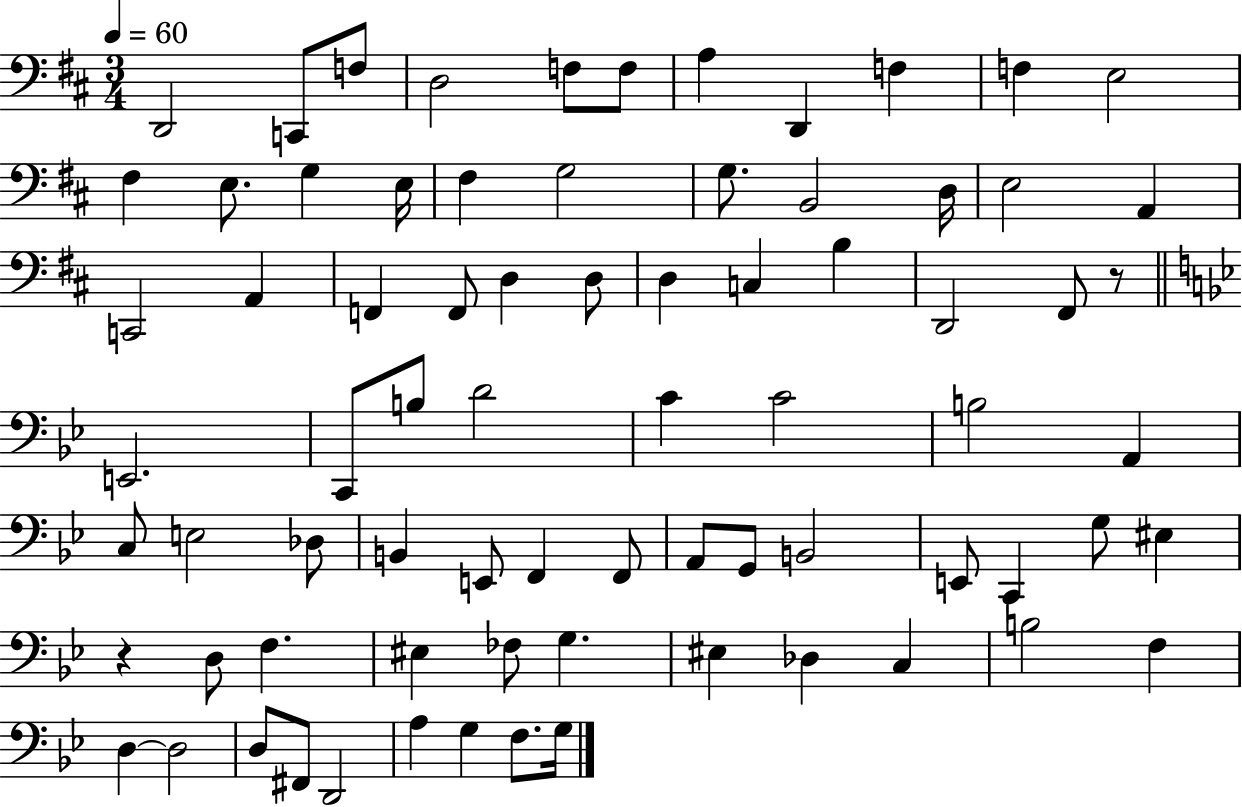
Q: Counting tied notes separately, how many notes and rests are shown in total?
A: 76